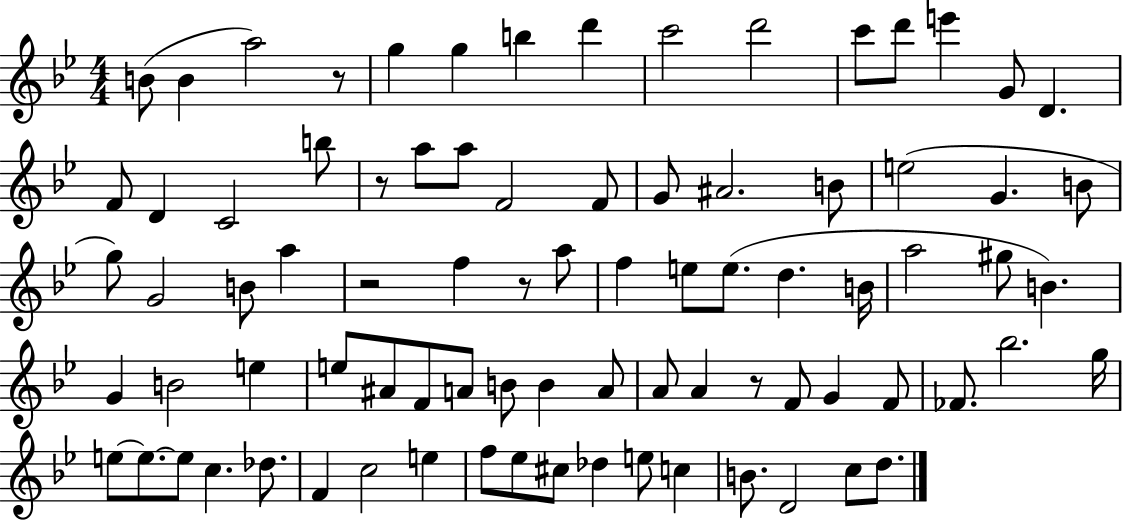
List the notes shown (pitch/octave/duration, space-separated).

B4/e B4/q A5/h R/e G5/q G5/q B5/q D6/q C6/h D6/h C6/e D6/e E6/q G4/e D4/q. F4/e D4/q C4/h B5/e R/e A5/e A5/e F4/h F4/e G4/e A#4/h. B4/e E5/h G4/q. B4/e G5/e G4/h B4/e A5/q R/h F5/q R/e A5/e F5/q E5/e E5/e. D5/q. B4/s A5/h G#5/e B4/q. G4/q B4/h E5/q E5/e A#4/e F4/e A4/e B4/e B4/q A4/e A4/e A4/q R/e F4/e G4/q F4/e Fb4/e. Bb5/h. G5/s E5/e E5/e. E5/e C5/q. Db5/e. F4/q C5/h E5/q F5/e Eb5/e C#5/e Db5/q E5/e C5/q B4/e. D4/h C5/e D5/e.